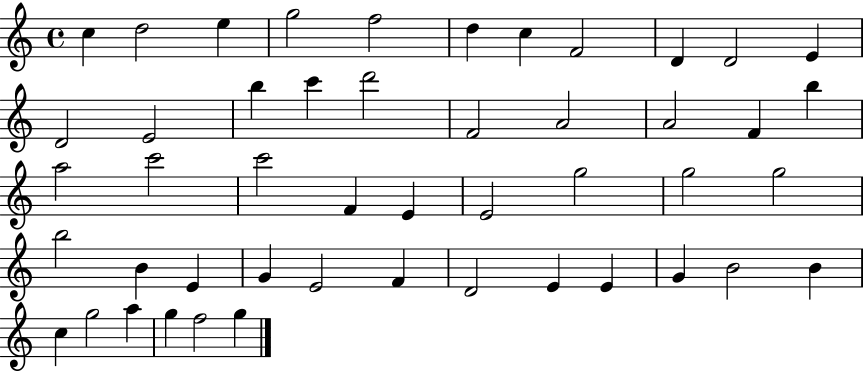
{
  \clef treble
  \time 4/4
  \defaultTimeSignature
  \key c \major
  c''4 d''2 e''4 | g''2 f''2 | d''4 c''4 f'2 | d'4 d'2 e'4 | \break d'2 e'2 | b''4 c'''4 d'''2 | f'2 a'2 | a'2 f'4 b''4 | \break a''2 c'''2 | c'''2 f'4 e'4 | e'2 g''2 | g''2 g''2 | \break b''2 b'4 e'4 | g'4 e'2 f'4 | d'2 e'4 e'4 | g'4 b'2 b'4 | \break c''4 g''2 a''4 | g''4 f''2 g''4 | \bar "|."
}